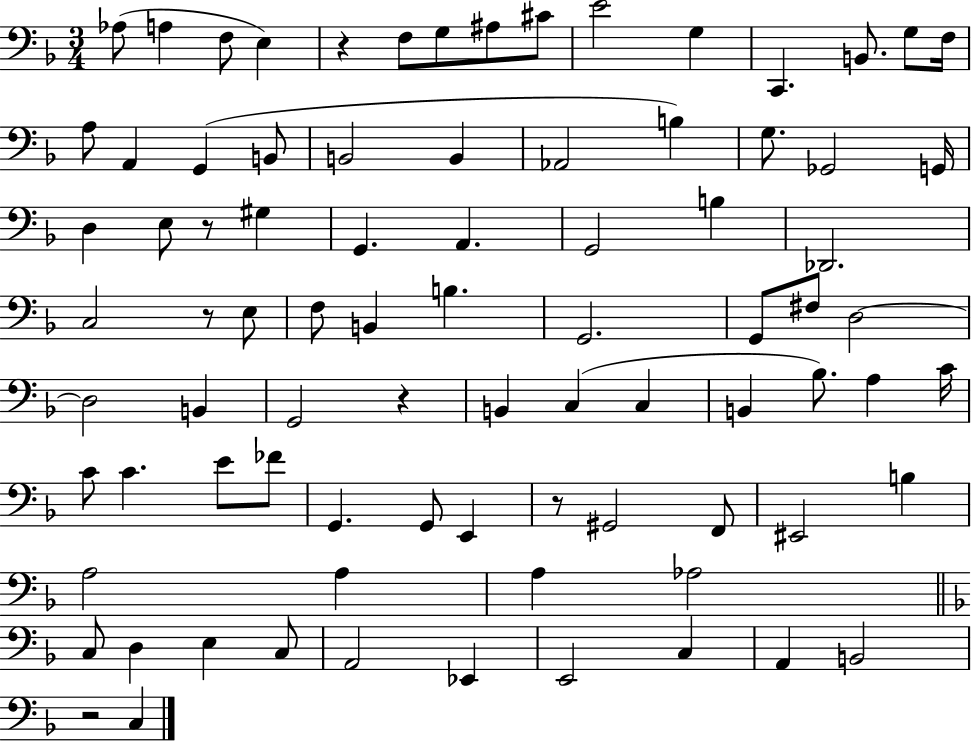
{
  \clef bass
  \numericTimeSignature
  \time 3/4
  \key f \major
  aes8( a4 f8 e4) | r4 f8 g8 ais8 cis'8 | e'2 g4 | c,4. b,8. g8 f16 | \break a8 a,4 g,4( b,8 | b,2 b,4 | aes,2 b4) | g8. ges,2 g,16 | \break d4 e8 r8 gis4 | g,4. a,4. | g,2 b4 | des,2. | \break c2 r8 e8 | f8 b,4 b4. | g,2. | g,8 fis8 d2~ | \break d2 b,4 | g,2 r4 | b,4 c4( c4 | b,4 bes8.) a4 c'16 | \break c'8 c'4. e'8 fes'8 | g,4. g,8 e,4 | r8 gis,2 f,8 | eis,2 b4 | \break a2 a4 | a4 aes2 | \bar "||" \break \key f \major c8 d4 e4 c8 | a,2 ees,4 | e,2 c4 | a,4 b,2 | \break r2 c4 | \bar "|."
}